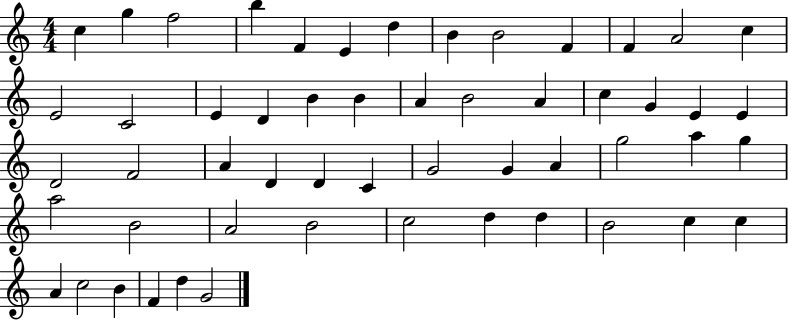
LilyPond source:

{
  \clef treble
  \numericTimeSignature
  \time 4/4
  \key c \major
  c''4 g''4 f''2 | b''4 f'4 e'4 d''4 | b'4 b'2 f'4 | f'4 a'2 c''4 | \break e'2 c'2 | e'4 d'4 b'4 b'4 | a'4 b'2 a'4 | c''4 g'4 e'4 e'4 | \break d'2 f'2 | a'4 d'4 d'4 c'4 | g'2 g'4 a'4 | g''2 a''4 g''4 | \break a''2 b'2 | a'2 b'2 | c''2 d''4 d''4 | b'2 c''4 c''4 | \break a'4 c''2 b'4 | f'4 d''4 g'2 | \bar "|."
}